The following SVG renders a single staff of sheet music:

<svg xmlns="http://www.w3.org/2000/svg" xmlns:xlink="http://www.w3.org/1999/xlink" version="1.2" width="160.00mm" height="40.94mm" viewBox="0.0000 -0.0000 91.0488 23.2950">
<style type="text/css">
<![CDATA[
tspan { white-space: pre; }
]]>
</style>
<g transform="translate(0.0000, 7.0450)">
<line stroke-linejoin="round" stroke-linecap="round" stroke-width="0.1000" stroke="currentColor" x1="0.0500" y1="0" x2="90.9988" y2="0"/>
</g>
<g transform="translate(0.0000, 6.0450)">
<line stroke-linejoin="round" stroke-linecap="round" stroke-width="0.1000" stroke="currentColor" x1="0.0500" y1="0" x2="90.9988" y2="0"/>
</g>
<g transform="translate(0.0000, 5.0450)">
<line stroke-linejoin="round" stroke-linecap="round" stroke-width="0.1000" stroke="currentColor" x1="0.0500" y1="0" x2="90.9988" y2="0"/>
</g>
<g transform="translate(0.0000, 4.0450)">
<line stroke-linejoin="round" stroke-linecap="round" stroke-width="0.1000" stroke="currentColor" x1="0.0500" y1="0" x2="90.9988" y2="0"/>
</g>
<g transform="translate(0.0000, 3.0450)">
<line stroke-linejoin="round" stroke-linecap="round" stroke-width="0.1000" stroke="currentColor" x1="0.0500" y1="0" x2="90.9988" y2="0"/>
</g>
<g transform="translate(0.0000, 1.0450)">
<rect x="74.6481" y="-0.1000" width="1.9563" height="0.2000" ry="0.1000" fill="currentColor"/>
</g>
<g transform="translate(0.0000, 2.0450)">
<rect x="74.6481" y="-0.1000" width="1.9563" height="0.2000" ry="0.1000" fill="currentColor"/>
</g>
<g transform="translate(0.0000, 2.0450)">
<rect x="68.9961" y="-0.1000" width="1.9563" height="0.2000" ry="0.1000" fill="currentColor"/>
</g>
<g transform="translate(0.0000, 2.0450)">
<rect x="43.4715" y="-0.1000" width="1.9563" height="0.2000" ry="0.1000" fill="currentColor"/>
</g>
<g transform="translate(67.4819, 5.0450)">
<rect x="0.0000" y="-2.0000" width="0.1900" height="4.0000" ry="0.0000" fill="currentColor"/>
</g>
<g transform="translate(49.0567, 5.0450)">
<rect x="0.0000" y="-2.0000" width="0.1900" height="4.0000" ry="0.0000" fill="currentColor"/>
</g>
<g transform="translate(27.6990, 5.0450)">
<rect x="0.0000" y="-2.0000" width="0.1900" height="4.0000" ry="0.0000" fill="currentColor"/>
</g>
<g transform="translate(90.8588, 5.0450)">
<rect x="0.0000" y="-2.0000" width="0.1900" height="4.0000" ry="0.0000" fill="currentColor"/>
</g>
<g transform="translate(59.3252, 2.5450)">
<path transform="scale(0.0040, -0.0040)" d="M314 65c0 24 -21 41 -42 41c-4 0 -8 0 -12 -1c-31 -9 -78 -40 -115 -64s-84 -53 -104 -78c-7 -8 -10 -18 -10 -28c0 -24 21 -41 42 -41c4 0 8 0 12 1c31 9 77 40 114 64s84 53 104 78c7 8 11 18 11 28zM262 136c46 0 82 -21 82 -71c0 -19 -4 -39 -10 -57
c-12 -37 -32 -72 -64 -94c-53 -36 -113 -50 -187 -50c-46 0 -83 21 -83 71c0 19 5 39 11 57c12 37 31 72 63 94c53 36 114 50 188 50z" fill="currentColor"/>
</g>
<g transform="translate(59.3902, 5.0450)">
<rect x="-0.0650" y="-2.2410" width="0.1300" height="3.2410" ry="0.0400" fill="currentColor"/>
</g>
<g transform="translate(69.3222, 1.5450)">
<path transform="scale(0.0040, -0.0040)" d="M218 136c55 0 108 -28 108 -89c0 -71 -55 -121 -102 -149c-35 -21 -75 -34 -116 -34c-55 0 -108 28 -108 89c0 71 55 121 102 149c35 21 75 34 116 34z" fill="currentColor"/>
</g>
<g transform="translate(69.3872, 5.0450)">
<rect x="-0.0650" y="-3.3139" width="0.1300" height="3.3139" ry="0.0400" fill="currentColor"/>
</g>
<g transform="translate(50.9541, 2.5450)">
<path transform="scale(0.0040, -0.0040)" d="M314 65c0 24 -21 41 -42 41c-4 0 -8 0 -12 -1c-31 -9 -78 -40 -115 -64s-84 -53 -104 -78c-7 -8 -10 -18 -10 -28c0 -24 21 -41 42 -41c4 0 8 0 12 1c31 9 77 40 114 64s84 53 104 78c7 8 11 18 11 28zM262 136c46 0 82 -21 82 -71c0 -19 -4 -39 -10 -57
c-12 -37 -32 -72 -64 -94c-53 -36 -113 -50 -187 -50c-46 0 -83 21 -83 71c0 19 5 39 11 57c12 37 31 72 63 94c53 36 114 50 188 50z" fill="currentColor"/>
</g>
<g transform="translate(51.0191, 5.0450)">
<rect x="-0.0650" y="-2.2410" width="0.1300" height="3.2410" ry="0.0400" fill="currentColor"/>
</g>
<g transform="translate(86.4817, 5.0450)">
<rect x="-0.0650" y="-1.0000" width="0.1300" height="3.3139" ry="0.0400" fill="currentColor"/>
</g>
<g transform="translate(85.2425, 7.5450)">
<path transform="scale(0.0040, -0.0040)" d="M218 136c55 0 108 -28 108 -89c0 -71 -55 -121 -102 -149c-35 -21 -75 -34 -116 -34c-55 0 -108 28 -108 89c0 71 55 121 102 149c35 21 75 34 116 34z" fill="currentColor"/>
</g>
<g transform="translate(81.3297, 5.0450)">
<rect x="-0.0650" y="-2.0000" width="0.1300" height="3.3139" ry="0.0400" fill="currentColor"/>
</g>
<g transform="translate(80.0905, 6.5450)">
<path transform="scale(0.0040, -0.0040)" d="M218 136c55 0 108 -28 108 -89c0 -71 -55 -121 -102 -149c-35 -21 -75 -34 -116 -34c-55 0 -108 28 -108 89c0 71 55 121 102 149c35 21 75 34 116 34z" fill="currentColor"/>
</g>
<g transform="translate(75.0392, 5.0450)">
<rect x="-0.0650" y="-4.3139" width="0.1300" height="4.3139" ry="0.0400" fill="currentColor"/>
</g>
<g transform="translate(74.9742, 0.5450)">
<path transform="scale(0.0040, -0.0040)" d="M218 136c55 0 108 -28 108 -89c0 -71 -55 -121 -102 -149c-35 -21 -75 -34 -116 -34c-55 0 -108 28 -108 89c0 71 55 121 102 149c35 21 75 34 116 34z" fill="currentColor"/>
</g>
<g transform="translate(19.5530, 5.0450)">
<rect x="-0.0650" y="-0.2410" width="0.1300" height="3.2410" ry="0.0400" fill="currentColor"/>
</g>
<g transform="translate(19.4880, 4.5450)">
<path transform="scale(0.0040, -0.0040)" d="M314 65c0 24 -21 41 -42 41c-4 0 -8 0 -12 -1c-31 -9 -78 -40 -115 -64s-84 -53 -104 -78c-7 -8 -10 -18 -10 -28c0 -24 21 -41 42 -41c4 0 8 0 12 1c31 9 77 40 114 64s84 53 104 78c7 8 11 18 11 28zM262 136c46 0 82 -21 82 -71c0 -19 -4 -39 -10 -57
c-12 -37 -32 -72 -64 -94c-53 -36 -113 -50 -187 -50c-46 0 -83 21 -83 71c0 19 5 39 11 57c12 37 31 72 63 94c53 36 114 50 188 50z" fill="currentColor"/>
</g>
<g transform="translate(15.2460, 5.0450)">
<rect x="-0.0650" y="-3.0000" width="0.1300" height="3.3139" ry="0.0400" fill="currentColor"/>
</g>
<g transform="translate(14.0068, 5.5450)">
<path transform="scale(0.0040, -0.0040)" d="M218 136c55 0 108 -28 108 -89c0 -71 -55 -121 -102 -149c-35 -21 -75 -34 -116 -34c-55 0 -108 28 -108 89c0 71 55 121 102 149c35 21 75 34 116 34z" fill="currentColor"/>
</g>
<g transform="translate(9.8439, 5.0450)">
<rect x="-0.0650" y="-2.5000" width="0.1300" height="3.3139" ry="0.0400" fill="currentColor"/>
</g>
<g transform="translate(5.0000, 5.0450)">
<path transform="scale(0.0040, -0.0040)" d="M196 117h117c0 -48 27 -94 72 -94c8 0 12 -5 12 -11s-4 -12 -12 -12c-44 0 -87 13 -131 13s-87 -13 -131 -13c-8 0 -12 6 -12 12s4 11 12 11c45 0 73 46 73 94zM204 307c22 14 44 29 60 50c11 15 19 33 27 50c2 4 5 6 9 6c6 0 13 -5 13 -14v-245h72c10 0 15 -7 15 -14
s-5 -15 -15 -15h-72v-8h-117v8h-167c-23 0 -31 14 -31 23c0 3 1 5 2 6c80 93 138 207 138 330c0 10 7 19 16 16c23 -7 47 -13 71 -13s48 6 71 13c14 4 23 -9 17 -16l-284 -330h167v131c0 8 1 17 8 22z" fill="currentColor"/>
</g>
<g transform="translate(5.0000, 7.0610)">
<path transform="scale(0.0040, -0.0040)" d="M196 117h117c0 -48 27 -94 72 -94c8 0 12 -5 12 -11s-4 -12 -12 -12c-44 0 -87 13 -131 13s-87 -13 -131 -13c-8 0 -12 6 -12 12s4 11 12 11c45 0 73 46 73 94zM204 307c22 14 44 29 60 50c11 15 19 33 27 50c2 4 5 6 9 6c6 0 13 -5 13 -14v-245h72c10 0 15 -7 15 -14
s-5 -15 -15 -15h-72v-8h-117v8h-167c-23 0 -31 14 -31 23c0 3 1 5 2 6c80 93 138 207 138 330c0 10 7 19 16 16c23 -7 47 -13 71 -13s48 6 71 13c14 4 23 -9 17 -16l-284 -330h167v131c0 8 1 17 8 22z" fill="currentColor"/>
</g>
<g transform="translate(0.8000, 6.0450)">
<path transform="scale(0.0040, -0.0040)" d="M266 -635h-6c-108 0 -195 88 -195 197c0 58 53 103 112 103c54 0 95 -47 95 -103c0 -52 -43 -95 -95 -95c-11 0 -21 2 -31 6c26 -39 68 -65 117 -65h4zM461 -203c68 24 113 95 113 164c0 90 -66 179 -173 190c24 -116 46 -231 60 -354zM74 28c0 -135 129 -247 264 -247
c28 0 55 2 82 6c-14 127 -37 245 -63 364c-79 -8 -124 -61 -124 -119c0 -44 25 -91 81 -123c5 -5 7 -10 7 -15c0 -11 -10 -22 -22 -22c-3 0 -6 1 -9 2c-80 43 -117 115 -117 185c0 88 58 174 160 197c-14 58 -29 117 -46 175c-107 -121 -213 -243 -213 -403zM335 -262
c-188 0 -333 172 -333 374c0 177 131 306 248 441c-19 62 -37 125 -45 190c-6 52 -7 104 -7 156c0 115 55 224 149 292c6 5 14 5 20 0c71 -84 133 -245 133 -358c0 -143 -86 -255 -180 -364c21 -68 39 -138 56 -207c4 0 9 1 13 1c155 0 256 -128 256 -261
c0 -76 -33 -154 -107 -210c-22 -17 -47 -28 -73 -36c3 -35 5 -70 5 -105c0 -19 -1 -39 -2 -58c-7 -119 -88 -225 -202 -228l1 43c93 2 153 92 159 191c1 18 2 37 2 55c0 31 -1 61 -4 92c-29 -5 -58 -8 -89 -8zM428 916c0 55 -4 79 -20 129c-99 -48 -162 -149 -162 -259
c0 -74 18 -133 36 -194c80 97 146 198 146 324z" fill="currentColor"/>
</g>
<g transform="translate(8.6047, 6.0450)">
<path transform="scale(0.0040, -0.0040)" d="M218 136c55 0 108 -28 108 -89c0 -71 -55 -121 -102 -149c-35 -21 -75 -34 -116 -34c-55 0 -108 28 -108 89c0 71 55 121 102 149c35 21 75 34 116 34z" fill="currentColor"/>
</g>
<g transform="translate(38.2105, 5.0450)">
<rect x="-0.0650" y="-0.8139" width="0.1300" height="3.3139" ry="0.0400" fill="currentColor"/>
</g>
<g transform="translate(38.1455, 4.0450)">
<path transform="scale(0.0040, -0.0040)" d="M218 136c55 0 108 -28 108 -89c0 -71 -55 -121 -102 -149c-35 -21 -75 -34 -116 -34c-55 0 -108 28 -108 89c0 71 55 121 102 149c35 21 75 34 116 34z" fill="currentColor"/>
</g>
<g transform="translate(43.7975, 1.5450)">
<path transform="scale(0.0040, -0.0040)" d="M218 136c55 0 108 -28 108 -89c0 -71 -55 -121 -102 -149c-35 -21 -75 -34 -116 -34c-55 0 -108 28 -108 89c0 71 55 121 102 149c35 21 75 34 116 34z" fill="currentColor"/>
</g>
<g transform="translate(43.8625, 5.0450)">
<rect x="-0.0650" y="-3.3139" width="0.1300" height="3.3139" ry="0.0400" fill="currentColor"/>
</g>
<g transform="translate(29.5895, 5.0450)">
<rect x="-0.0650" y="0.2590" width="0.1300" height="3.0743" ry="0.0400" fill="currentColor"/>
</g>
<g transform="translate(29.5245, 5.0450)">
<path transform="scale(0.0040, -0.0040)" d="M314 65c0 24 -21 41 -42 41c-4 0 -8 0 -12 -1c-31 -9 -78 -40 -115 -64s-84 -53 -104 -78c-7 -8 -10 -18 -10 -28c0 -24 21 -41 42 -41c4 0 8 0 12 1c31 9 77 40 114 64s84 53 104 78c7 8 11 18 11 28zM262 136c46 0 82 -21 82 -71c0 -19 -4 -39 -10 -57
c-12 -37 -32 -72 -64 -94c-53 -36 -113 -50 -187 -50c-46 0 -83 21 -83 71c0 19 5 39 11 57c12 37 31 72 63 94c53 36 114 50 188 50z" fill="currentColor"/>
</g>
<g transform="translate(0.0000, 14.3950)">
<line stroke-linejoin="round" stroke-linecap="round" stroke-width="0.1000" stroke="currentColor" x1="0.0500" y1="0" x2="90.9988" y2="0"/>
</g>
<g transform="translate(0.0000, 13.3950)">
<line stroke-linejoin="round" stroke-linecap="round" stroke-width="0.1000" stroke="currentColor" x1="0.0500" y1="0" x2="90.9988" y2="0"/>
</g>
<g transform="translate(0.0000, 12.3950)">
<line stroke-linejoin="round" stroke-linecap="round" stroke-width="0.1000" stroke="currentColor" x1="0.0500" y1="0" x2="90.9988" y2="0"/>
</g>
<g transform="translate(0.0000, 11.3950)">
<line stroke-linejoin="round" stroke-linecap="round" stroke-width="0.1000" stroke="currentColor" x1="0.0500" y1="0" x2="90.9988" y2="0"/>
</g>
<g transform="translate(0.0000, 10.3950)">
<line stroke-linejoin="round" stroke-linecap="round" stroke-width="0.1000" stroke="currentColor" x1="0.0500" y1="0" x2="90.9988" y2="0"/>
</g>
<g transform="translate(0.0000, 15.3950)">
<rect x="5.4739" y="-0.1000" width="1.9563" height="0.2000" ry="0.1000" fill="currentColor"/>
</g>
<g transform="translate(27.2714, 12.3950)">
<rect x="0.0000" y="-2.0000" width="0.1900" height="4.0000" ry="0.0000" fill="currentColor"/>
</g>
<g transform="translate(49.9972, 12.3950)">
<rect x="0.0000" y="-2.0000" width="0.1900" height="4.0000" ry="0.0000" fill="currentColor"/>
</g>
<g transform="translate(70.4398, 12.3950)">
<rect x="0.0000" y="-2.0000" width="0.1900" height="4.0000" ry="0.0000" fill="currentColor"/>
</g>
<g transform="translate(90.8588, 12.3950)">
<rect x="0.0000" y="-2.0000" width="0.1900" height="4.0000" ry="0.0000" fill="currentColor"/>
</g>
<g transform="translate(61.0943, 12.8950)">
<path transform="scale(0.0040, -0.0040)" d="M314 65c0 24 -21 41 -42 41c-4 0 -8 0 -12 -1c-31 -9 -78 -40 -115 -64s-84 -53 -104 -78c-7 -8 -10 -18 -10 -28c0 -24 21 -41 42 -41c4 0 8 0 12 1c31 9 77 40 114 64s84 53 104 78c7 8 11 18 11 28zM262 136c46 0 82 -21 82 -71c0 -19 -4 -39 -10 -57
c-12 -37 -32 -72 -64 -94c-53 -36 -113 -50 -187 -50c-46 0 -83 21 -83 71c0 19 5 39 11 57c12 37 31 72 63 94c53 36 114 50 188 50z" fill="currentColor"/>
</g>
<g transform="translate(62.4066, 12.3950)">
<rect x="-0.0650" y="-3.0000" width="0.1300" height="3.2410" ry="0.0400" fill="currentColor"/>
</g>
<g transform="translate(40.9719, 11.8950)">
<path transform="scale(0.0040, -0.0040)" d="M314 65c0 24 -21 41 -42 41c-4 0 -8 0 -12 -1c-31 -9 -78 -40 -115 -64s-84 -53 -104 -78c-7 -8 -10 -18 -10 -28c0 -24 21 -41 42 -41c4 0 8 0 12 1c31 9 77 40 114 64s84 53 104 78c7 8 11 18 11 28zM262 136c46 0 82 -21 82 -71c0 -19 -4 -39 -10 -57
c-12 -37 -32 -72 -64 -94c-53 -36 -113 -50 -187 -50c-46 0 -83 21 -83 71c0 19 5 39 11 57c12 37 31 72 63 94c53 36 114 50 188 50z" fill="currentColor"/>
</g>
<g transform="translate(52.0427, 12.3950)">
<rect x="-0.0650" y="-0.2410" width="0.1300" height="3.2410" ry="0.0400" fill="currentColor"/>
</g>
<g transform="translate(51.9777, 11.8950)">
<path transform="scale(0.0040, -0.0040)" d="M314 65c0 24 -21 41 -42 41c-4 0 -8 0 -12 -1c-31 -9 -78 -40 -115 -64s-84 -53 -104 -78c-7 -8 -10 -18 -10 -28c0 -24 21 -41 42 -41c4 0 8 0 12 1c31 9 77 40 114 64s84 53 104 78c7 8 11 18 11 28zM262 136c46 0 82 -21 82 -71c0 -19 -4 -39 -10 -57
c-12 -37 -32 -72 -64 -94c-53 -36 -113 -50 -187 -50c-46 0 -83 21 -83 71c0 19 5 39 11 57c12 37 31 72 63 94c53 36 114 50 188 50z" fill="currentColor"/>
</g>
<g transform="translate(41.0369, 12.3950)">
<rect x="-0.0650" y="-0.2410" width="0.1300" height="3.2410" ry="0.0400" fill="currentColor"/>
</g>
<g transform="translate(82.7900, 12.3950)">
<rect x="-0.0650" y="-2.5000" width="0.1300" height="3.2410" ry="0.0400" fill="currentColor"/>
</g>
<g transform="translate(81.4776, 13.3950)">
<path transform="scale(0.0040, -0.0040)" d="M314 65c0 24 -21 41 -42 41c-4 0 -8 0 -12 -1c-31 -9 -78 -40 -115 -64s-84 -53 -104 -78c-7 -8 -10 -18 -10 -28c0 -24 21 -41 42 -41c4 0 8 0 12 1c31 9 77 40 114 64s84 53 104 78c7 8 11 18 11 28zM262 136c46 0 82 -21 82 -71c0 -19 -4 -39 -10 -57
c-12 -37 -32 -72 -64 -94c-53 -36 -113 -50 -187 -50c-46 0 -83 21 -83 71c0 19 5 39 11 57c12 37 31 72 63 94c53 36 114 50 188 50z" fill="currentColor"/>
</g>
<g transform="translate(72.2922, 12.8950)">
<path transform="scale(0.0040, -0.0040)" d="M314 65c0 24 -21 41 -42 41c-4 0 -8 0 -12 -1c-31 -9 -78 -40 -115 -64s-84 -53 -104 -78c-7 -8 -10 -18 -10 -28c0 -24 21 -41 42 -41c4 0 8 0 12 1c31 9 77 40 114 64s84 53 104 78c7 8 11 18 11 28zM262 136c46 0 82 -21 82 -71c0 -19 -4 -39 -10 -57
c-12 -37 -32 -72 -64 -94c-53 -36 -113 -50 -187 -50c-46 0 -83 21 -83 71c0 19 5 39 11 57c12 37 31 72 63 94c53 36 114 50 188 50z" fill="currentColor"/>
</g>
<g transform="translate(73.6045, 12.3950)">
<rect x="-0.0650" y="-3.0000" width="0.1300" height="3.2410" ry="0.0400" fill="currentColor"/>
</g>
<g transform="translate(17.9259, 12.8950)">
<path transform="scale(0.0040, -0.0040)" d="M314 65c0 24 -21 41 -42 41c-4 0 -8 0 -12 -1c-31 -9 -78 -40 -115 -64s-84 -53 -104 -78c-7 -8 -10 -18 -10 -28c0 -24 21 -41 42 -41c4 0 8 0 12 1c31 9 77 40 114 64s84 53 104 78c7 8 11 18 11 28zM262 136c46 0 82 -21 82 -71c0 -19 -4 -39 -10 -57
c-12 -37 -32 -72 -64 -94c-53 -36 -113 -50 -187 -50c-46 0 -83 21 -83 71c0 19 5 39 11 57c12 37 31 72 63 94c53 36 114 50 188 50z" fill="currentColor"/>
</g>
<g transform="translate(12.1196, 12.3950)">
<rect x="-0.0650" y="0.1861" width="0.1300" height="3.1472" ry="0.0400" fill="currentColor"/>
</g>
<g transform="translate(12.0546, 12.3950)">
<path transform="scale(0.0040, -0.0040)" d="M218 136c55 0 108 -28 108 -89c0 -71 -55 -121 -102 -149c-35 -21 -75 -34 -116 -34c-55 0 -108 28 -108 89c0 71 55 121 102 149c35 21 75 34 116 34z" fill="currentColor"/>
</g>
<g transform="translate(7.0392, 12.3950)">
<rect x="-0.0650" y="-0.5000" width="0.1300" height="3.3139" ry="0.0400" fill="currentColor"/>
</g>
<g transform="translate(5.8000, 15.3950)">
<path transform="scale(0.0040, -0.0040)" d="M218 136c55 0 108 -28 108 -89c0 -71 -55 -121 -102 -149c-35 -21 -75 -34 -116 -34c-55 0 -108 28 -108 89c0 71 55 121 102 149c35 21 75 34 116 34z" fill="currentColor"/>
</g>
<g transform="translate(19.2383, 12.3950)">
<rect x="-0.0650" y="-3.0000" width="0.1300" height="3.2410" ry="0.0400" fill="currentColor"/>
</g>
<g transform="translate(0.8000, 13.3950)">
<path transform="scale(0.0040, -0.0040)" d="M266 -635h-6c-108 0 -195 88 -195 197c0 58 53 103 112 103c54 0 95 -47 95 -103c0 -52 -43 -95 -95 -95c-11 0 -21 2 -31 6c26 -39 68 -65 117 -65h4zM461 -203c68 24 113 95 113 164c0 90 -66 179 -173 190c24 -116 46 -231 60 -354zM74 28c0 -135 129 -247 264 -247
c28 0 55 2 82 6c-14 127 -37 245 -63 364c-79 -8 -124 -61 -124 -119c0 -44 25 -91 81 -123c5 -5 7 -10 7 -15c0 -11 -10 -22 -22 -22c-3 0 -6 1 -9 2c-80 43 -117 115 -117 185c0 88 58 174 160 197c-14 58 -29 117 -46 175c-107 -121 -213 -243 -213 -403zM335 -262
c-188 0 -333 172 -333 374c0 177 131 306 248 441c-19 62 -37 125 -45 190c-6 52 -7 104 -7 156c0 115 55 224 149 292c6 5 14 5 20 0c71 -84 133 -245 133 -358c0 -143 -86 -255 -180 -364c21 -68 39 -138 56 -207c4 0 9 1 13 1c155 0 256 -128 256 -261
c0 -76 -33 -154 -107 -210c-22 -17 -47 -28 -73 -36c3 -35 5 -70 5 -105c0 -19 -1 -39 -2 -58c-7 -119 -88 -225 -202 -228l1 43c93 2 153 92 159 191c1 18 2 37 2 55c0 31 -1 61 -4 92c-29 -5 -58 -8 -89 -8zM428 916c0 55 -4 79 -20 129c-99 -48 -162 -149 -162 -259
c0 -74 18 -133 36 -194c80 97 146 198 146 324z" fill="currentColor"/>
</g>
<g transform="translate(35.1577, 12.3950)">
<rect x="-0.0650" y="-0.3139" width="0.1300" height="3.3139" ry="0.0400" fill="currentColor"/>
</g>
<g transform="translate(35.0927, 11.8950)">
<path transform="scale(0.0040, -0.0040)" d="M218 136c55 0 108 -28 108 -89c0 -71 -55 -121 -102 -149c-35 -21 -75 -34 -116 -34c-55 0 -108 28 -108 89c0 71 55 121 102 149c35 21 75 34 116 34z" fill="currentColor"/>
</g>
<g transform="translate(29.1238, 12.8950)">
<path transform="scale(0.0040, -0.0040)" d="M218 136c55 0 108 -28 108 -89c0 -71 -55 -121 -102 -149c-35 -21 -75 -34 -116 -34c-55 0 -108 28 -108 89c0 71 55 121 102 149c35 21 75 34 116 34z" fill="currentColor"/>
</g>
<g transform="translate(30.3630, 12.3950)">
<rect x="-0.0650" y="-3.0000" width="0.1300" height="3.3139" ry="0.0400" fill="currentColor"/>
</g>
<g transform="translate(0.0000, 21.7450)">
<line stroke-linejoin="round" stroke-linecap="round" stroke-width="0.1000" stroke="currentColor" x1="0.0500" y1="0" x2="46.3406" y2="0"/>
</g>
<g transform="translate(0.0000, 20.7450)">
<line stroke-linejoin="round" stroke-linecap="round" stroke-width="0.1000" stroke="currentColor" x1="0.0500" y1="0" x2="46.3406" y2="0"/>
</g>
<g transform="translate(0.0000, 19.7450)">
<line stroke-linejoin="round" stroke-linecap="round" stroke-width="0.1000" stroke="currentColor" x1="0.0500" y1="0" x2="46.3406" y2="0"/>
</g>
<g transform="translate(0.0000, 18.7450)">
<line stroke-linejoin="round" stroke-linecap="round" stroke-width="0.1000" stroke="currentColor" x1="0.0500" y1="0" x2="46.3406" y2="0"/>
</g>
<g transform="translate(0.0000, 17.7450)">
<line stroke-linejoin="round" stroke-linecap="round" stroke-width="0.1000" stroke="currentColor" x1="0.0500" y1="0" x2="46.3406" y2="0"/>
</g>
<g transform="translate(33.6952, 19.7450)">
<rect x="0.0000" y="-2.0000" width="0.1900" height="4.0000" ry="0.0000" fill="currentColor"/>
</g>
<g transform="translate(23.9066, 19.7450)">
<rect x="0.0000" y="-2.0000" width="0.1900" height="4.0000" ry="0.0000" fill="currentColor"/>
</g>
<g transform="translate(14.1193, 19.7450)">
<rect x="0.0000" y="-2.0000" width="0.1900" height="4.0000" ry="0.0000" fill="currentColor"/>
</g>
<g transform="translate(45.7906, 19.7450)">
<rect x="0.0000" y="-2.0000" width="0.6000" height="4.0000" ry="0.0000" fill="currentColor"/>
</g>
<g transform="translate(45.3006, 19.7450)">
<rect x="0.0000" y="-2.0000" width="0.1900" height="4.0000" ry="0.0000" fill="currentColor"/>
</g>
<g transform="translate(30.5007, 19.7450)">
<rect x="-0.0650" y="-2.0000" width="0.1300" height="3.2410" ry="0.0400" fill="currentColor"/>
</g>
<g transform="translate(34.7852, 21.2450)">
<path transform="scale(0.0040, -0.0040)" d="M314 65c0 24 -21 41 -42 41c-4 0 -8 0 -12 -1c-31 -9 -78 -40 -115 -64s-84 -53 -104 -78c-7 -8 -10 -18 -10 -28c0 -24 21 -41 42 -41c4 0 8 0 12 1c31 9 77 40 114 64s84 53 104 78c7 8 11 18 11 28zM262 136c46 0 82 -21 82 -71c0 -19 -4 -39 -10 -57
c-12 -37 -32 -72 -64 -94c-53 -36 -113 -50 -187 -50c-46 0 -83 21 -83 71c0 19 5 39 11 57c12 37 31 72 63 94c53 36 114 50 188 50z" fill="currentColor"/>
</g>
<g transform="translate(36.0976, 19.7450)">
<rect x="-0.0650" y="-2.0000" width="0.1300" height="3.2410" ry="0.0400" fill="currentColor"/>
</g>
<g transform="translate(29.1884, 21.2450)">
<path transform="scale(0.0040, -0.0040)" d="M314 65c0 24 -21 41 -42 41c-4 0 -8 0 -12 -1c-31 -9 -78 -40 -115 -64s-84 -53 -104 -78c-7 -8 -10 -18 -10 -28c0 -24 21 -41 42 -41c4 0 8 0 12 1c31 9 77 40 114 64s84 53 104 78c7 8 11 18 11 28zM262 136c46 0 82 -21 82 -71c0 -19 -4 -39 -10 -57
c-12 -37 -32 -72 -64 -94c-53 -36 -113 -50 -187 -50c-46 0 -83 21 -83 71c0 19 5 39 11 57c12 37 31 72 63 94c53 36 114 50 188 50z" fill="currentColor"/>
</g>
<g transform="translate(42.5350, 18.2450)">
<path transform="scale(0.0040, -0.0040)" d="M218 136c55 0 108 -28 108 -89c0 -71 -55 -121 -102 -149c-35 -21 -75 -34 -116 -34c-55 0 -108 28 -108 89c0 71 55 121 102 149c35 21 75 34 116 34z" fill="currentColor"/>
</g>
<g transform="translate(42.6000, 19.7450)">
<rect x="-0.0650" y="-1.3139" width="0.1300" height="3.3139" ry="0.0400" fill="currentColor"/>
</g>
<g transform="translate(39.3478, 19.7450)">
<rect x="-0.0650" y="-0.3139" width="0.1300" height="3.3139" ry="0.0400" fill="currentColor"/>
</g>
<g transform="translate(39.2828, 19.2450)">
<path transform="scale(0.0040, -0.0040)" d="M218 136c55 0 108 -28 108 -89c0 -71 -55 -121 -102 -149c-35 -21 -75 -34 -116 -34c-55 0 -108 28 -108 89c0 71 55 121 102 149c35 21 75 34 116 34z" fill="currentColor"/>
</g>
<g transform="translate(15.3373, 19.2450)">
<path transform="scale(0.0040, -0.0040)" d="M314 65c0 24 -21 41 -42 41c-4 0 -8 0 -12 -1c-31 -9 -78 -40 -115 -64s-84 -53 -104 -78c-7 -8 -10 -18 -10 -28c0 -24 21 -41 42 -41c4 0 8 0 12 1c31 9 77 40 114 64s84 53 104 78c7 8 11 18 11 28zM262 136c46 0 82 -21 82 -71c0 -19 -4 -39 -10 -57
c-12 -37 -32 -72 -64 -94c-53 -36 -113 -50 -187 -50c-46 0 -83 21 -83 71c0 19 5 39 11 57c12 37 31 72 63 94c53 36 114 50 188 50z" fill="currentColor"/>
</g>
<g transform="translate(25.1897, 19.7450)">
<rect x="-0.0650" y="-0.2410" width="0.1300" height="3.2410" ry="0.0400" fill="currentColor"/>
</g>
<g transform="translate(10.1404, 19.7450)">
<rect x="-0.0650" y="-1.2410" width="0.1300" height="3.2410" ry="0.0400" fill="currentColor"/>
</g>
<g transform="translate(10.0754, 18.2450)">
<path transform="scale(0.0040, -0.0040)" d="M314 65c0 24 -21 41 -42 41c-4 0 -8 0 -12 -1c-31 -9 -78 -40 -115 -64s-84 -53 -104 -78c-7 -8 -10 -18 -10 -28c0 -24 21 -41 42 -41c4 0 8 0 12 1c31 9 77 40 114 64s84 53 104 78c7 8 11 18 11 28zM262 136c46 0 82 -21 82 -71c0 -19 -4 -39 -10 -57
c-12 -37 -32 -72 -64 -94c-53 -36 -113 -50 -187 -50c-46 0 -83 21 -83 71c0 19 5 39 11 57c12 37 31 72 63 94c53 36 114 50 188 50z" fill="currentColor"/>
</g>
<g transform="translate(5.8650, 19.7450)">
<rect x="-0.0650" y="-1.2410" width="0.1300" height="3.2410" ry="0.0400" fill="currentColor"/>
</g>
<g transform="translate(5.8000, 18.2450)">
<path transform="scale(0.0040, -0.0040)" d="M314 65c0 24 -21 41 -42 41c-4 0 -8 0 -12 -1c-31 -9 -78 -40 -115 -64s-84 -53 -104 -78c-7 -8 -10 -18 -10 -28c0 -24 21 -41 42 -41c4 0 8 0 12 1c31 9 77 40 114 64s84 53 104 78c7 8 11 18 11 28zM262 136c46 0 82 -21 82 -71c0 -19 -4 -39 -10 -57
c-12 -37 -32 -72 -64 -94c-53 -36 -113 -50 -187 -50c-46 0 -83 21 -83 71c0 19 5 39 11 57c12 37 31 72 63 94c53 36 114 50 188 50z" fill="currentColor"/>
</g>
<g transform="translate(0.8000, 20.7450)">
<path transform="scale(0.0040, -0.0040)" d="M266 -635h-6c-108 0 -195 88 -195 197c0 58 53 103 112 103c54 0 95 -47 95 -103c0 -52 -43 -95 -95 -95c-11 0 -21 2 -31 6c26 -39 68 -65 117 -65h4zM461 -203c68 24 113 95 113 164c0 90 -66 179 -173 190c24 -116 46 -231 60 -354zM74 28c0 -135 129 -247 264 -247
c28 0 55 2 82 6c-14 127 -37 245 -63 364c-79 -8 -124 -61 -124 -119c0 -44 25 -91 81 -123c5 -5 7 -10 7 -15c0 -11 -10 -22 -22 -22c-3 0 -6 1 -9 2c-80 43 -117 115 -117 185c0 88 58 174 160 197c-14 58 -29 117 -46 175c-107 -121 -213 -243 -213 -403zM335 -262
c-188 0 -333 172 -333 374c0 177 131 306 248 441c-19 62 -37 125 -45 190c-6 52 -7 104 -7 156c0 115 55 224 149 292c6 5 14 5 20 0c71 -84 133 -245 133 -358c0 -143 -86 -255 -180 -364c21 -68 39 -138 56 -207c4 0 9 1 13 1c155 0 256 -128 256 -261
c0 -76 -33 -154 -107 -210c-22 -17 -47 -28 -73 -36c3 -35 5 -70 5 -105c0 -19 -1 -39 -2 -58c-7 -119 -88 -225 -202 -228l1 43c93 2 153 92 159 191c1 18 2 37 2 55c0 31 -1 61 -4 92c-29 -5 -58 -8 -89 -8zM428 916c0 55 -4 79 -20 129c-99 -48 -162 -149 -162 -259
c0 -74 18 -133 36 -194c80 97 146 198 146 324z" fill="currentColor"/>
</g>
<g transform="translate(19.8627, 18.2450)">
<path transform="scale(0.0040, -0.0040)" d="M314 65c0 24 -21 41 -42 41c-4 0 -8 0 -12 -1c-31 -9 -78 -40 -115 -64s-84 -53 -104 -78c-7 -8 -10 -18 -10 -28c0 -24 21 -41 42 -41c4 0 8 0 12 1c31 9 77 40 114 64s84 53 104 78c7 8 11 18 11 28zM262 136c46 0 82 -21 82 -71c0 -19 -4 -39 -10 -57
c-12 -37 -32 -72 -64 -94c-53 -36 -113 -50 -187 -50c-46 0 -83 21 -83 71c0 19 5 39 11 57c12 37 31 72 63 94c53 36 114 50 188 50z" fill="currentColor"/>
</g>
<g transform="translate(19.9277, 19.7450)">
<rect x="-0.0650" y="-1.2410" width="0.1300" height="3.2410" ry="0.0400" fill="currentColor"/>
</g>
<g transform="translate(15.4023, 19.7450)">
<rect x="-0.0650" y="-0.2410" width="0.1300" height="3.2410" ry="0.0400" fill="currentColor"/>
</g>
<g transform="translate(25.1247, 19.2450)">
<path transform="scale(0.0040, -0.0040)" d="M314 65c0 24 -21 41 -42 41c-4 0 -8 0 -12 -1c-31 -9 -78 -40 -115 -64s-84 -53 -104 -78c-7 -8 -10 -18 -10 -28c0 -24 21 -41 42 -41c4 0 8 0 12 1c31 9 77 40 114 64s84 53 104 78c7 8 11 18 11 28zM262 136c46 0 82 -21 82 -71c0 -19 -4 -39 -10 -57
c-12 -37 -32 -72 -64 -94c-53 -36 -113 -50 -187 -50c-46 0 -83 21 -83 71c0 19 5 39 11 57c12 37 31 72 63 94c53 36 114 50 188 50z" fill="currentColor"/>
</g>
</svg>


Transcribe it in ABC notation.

X:1
T:
M:4/4
L:1/8
K:C
G2 A2 c4 | B4 d2 b2 | g4 g4 | b2 d'2 F2 D2 |
C2 B2 A4 | A2 c2 c4 | c4 A4 | A4 G4 |
e4 e4 | c4 e4 | c4 F4 | F4 c2 e2 |]